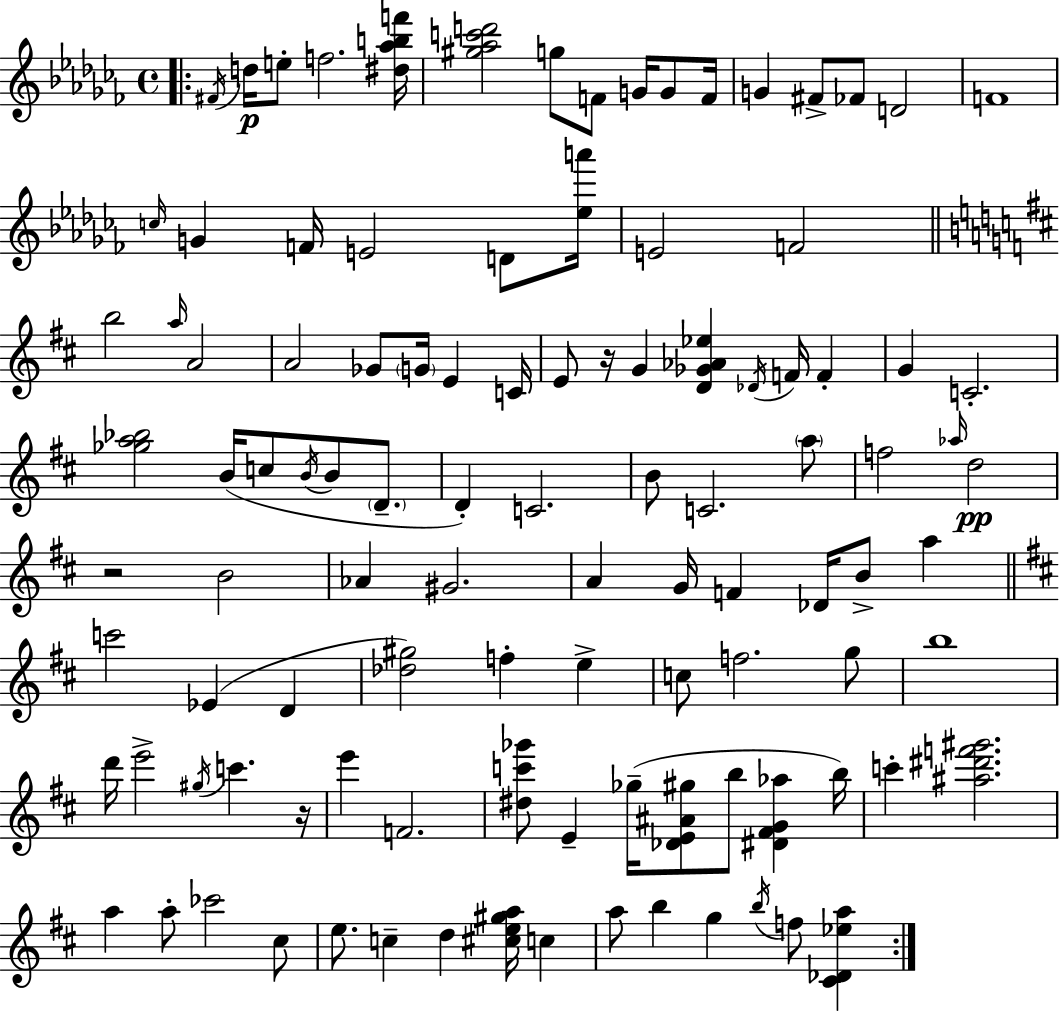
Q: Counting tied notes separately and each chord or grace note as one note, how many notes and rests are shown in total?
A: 106